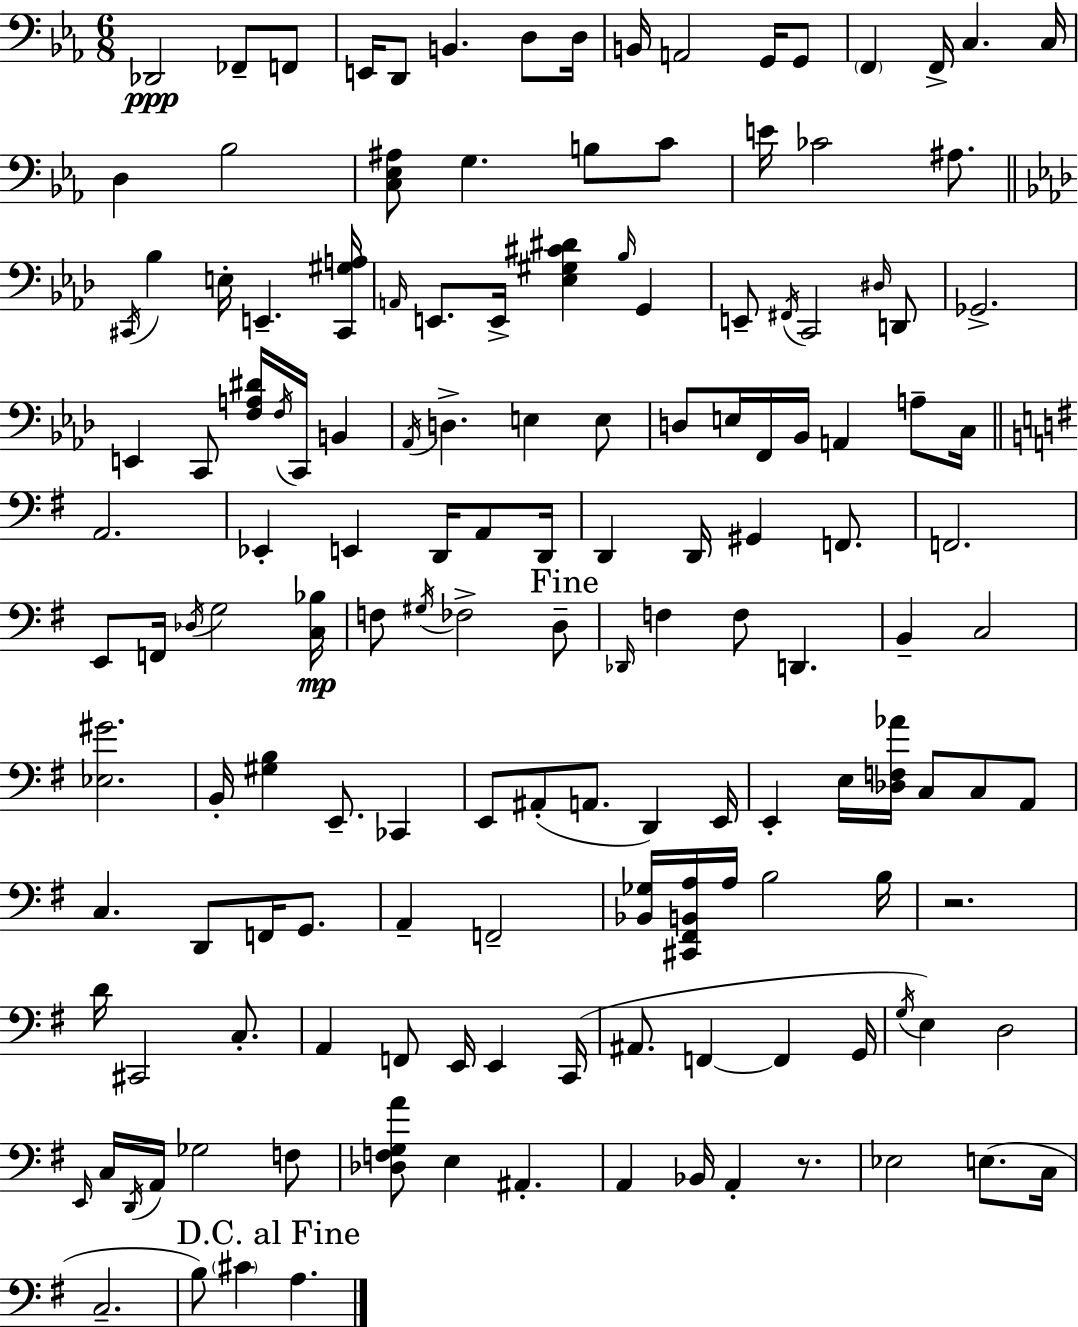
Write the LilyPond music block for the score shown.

{
  \clef bass
  \numericTimeSignature
  \time 6/8
  \key c \minor
  des,2\ppp fes,8-- f,8 | e,16 d,8 b,4. d8 d16 | b,16 a,2 g,16 g,8 | \parenthesize f,4 f,16-> c4. c16 | \break d4 bes2 | <c ees ais>8 g4. b8 c'8 | e'16 ces'2 ais8. | \bar "||" \break \key aes \major \acciaccatura { cis,16 } bes4 e16-. e,4.-- <cis, gis a>16 | \grace { a,16 } e,8. e,16-> <ees gis cis' dis'>4 \grace { bes16 } g,4 | e,8-- \acciaccatura { fis,16 } c,2 \grace { dis16 } d,8 | ges,2.-> | \break e,4 c,8 <f a dis'>16 \acciaccatura { f16 } c,16 b,4 | \acciaccatura { aes,16 } d4.-> e4 e8 | d8 e16 f,16 bes,16 a,4 a8-- c16 | \bar "||" \break \key e \minor a,2. | ees,4-. e,4 d,16 a,8 d,16 | d,4 d,16 gis,4 f,8. | f,2. | \break e,8 f,16 \acciaccatura { des16 } g2 <c bes>16\mp | f8 \acciaccatura { gis16 } fes2-> d8-- | \once \override Score.RehearsalMark.break-visibility = #begin-of-line-invisible \once \override Score.RehearsalMark.self-alignment-X = #RIGHT \mark "Fine" \grace { des,16 } f4 f8 d,4. | b,4-- c2 | \break <ees gis'>2. | b,16-. <gis b>4 e,8.-- ces,4 | e,8 ais,8-.( a,8. d,4) e,16 | e,4-. e16 <des f aes'>16 c8 c8 a,8 | \break c4. d,8 f,16 g,8. | a,4-- f,2-- | <bes, ges>16 <cis, fis, b, a>16 a16 b2 b16 | r2. | \break d'16 cis,2 c8.-. | a,4 f,8 e,16 e,4 c,16( | ais,8. f,4~ f,4 g,16 | \acciaccatura { g16 }) e4 d2 | \break \grace { e,16 } c16 \acciaccatura { d,16 } a,16 ges2 f8 | <des f g a'>8 e4 ais,4.-. | a,4 bes,16 a,4-. r8. | ees2 e8.( c16 | \break c2.-- | b8) \parenthesize cis'4 a4. | \once \override Score.RehearsalMark.break-visibility = #begin-of-line-invisible \once \override Score.RehearsalMark.self-alignment-X = #RIGHT \mark "D.C. al Fine" \bar "|."
}